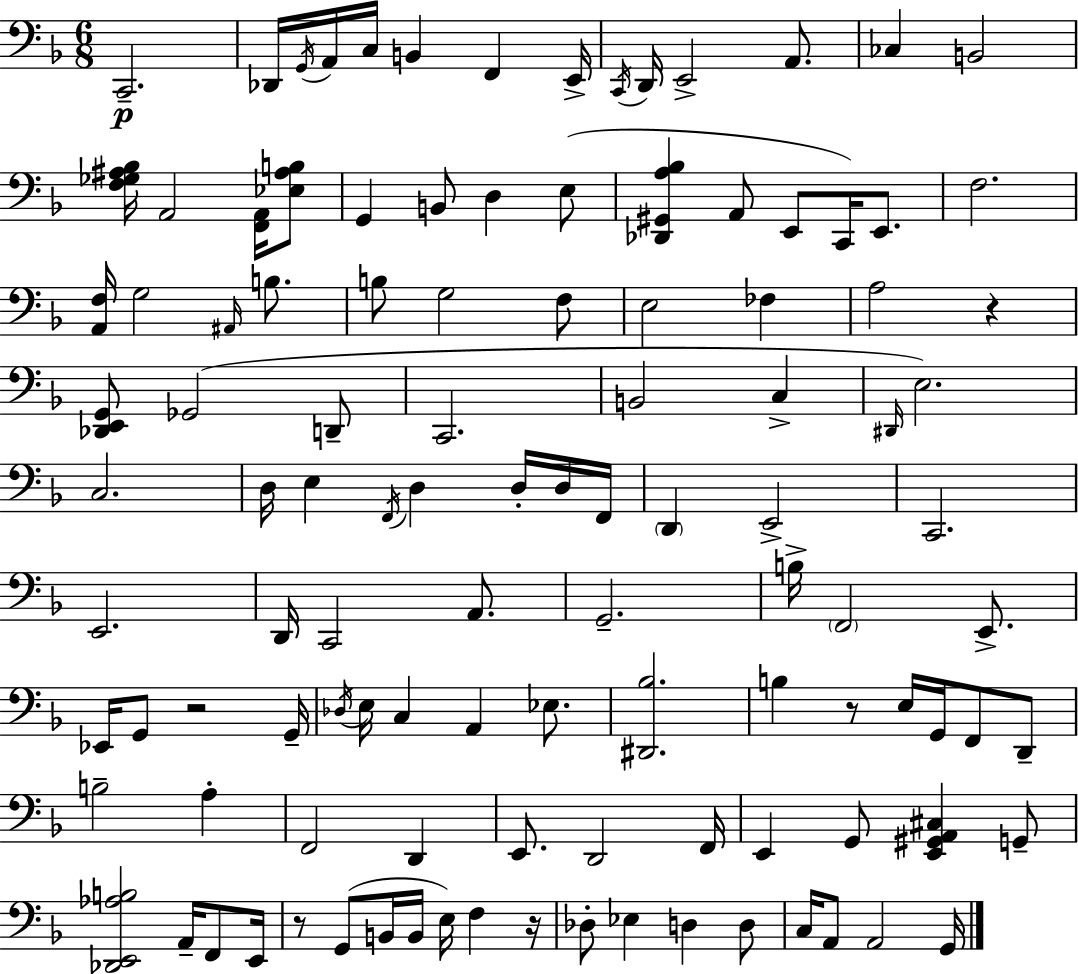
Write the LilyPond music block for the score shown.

{
  \clef bass
  \numericTimeSignature
  \time 6/8
  \key d \minor
  c,2.--\p | des,16 \acciaccatura { g,16 } a,16 c16 b,4 f,4 e,16-> | \acciaccatura { c,16 } d,16 e,2-> a,8. | ces4 b,2 | \break <f ges ais bes>16 a,2 <f, a,>16 <ees ais b>8 | g,4 b,8 d4 e8( | <des, gis, a bes>4 a,8 e,8 c,16) e,8. | f2. | \break <a, f>16 g2 \grace { ais,16 } b8. | b8 g2 f8 | e2 fes4 | a2 r4 | \break <des, e, g,>8 ges,2( d,8-- | c,2. | b,2 c4-> | \grace { dis,16 }) e2. | \break c2. | d16 e4 \acciaccatura { f,16 } d4 d16-. d16 f,16 | \parenthesize d,4 e,2-> | c,2. | \break e,2. | d,16 c,2 a,8. | g,2.-- | b16-> \parenthesize f,2 e,8.-> | \break ees,16 g,8 r2 g,16-- | \acciaccatura { des16 } e16 c4 a,4 ees8. | <dis, bes>2. | b4 r8 e16 g,16 f,8 d,8-- | \break b2-- a4-. | f,2 d,4 | e,8. d,2 f,16 | e,4 g,8 <e, gis, a, cis>4 g,8-- | \break <des, e, aes b>2 a,16-- f,8 e,16 | r8 g,8( b,16 b,16 e16) f4 r16 | des8-. ees4 d4 d8 | c16 a,8 a,2 g,16 | \break \bar "|."
}